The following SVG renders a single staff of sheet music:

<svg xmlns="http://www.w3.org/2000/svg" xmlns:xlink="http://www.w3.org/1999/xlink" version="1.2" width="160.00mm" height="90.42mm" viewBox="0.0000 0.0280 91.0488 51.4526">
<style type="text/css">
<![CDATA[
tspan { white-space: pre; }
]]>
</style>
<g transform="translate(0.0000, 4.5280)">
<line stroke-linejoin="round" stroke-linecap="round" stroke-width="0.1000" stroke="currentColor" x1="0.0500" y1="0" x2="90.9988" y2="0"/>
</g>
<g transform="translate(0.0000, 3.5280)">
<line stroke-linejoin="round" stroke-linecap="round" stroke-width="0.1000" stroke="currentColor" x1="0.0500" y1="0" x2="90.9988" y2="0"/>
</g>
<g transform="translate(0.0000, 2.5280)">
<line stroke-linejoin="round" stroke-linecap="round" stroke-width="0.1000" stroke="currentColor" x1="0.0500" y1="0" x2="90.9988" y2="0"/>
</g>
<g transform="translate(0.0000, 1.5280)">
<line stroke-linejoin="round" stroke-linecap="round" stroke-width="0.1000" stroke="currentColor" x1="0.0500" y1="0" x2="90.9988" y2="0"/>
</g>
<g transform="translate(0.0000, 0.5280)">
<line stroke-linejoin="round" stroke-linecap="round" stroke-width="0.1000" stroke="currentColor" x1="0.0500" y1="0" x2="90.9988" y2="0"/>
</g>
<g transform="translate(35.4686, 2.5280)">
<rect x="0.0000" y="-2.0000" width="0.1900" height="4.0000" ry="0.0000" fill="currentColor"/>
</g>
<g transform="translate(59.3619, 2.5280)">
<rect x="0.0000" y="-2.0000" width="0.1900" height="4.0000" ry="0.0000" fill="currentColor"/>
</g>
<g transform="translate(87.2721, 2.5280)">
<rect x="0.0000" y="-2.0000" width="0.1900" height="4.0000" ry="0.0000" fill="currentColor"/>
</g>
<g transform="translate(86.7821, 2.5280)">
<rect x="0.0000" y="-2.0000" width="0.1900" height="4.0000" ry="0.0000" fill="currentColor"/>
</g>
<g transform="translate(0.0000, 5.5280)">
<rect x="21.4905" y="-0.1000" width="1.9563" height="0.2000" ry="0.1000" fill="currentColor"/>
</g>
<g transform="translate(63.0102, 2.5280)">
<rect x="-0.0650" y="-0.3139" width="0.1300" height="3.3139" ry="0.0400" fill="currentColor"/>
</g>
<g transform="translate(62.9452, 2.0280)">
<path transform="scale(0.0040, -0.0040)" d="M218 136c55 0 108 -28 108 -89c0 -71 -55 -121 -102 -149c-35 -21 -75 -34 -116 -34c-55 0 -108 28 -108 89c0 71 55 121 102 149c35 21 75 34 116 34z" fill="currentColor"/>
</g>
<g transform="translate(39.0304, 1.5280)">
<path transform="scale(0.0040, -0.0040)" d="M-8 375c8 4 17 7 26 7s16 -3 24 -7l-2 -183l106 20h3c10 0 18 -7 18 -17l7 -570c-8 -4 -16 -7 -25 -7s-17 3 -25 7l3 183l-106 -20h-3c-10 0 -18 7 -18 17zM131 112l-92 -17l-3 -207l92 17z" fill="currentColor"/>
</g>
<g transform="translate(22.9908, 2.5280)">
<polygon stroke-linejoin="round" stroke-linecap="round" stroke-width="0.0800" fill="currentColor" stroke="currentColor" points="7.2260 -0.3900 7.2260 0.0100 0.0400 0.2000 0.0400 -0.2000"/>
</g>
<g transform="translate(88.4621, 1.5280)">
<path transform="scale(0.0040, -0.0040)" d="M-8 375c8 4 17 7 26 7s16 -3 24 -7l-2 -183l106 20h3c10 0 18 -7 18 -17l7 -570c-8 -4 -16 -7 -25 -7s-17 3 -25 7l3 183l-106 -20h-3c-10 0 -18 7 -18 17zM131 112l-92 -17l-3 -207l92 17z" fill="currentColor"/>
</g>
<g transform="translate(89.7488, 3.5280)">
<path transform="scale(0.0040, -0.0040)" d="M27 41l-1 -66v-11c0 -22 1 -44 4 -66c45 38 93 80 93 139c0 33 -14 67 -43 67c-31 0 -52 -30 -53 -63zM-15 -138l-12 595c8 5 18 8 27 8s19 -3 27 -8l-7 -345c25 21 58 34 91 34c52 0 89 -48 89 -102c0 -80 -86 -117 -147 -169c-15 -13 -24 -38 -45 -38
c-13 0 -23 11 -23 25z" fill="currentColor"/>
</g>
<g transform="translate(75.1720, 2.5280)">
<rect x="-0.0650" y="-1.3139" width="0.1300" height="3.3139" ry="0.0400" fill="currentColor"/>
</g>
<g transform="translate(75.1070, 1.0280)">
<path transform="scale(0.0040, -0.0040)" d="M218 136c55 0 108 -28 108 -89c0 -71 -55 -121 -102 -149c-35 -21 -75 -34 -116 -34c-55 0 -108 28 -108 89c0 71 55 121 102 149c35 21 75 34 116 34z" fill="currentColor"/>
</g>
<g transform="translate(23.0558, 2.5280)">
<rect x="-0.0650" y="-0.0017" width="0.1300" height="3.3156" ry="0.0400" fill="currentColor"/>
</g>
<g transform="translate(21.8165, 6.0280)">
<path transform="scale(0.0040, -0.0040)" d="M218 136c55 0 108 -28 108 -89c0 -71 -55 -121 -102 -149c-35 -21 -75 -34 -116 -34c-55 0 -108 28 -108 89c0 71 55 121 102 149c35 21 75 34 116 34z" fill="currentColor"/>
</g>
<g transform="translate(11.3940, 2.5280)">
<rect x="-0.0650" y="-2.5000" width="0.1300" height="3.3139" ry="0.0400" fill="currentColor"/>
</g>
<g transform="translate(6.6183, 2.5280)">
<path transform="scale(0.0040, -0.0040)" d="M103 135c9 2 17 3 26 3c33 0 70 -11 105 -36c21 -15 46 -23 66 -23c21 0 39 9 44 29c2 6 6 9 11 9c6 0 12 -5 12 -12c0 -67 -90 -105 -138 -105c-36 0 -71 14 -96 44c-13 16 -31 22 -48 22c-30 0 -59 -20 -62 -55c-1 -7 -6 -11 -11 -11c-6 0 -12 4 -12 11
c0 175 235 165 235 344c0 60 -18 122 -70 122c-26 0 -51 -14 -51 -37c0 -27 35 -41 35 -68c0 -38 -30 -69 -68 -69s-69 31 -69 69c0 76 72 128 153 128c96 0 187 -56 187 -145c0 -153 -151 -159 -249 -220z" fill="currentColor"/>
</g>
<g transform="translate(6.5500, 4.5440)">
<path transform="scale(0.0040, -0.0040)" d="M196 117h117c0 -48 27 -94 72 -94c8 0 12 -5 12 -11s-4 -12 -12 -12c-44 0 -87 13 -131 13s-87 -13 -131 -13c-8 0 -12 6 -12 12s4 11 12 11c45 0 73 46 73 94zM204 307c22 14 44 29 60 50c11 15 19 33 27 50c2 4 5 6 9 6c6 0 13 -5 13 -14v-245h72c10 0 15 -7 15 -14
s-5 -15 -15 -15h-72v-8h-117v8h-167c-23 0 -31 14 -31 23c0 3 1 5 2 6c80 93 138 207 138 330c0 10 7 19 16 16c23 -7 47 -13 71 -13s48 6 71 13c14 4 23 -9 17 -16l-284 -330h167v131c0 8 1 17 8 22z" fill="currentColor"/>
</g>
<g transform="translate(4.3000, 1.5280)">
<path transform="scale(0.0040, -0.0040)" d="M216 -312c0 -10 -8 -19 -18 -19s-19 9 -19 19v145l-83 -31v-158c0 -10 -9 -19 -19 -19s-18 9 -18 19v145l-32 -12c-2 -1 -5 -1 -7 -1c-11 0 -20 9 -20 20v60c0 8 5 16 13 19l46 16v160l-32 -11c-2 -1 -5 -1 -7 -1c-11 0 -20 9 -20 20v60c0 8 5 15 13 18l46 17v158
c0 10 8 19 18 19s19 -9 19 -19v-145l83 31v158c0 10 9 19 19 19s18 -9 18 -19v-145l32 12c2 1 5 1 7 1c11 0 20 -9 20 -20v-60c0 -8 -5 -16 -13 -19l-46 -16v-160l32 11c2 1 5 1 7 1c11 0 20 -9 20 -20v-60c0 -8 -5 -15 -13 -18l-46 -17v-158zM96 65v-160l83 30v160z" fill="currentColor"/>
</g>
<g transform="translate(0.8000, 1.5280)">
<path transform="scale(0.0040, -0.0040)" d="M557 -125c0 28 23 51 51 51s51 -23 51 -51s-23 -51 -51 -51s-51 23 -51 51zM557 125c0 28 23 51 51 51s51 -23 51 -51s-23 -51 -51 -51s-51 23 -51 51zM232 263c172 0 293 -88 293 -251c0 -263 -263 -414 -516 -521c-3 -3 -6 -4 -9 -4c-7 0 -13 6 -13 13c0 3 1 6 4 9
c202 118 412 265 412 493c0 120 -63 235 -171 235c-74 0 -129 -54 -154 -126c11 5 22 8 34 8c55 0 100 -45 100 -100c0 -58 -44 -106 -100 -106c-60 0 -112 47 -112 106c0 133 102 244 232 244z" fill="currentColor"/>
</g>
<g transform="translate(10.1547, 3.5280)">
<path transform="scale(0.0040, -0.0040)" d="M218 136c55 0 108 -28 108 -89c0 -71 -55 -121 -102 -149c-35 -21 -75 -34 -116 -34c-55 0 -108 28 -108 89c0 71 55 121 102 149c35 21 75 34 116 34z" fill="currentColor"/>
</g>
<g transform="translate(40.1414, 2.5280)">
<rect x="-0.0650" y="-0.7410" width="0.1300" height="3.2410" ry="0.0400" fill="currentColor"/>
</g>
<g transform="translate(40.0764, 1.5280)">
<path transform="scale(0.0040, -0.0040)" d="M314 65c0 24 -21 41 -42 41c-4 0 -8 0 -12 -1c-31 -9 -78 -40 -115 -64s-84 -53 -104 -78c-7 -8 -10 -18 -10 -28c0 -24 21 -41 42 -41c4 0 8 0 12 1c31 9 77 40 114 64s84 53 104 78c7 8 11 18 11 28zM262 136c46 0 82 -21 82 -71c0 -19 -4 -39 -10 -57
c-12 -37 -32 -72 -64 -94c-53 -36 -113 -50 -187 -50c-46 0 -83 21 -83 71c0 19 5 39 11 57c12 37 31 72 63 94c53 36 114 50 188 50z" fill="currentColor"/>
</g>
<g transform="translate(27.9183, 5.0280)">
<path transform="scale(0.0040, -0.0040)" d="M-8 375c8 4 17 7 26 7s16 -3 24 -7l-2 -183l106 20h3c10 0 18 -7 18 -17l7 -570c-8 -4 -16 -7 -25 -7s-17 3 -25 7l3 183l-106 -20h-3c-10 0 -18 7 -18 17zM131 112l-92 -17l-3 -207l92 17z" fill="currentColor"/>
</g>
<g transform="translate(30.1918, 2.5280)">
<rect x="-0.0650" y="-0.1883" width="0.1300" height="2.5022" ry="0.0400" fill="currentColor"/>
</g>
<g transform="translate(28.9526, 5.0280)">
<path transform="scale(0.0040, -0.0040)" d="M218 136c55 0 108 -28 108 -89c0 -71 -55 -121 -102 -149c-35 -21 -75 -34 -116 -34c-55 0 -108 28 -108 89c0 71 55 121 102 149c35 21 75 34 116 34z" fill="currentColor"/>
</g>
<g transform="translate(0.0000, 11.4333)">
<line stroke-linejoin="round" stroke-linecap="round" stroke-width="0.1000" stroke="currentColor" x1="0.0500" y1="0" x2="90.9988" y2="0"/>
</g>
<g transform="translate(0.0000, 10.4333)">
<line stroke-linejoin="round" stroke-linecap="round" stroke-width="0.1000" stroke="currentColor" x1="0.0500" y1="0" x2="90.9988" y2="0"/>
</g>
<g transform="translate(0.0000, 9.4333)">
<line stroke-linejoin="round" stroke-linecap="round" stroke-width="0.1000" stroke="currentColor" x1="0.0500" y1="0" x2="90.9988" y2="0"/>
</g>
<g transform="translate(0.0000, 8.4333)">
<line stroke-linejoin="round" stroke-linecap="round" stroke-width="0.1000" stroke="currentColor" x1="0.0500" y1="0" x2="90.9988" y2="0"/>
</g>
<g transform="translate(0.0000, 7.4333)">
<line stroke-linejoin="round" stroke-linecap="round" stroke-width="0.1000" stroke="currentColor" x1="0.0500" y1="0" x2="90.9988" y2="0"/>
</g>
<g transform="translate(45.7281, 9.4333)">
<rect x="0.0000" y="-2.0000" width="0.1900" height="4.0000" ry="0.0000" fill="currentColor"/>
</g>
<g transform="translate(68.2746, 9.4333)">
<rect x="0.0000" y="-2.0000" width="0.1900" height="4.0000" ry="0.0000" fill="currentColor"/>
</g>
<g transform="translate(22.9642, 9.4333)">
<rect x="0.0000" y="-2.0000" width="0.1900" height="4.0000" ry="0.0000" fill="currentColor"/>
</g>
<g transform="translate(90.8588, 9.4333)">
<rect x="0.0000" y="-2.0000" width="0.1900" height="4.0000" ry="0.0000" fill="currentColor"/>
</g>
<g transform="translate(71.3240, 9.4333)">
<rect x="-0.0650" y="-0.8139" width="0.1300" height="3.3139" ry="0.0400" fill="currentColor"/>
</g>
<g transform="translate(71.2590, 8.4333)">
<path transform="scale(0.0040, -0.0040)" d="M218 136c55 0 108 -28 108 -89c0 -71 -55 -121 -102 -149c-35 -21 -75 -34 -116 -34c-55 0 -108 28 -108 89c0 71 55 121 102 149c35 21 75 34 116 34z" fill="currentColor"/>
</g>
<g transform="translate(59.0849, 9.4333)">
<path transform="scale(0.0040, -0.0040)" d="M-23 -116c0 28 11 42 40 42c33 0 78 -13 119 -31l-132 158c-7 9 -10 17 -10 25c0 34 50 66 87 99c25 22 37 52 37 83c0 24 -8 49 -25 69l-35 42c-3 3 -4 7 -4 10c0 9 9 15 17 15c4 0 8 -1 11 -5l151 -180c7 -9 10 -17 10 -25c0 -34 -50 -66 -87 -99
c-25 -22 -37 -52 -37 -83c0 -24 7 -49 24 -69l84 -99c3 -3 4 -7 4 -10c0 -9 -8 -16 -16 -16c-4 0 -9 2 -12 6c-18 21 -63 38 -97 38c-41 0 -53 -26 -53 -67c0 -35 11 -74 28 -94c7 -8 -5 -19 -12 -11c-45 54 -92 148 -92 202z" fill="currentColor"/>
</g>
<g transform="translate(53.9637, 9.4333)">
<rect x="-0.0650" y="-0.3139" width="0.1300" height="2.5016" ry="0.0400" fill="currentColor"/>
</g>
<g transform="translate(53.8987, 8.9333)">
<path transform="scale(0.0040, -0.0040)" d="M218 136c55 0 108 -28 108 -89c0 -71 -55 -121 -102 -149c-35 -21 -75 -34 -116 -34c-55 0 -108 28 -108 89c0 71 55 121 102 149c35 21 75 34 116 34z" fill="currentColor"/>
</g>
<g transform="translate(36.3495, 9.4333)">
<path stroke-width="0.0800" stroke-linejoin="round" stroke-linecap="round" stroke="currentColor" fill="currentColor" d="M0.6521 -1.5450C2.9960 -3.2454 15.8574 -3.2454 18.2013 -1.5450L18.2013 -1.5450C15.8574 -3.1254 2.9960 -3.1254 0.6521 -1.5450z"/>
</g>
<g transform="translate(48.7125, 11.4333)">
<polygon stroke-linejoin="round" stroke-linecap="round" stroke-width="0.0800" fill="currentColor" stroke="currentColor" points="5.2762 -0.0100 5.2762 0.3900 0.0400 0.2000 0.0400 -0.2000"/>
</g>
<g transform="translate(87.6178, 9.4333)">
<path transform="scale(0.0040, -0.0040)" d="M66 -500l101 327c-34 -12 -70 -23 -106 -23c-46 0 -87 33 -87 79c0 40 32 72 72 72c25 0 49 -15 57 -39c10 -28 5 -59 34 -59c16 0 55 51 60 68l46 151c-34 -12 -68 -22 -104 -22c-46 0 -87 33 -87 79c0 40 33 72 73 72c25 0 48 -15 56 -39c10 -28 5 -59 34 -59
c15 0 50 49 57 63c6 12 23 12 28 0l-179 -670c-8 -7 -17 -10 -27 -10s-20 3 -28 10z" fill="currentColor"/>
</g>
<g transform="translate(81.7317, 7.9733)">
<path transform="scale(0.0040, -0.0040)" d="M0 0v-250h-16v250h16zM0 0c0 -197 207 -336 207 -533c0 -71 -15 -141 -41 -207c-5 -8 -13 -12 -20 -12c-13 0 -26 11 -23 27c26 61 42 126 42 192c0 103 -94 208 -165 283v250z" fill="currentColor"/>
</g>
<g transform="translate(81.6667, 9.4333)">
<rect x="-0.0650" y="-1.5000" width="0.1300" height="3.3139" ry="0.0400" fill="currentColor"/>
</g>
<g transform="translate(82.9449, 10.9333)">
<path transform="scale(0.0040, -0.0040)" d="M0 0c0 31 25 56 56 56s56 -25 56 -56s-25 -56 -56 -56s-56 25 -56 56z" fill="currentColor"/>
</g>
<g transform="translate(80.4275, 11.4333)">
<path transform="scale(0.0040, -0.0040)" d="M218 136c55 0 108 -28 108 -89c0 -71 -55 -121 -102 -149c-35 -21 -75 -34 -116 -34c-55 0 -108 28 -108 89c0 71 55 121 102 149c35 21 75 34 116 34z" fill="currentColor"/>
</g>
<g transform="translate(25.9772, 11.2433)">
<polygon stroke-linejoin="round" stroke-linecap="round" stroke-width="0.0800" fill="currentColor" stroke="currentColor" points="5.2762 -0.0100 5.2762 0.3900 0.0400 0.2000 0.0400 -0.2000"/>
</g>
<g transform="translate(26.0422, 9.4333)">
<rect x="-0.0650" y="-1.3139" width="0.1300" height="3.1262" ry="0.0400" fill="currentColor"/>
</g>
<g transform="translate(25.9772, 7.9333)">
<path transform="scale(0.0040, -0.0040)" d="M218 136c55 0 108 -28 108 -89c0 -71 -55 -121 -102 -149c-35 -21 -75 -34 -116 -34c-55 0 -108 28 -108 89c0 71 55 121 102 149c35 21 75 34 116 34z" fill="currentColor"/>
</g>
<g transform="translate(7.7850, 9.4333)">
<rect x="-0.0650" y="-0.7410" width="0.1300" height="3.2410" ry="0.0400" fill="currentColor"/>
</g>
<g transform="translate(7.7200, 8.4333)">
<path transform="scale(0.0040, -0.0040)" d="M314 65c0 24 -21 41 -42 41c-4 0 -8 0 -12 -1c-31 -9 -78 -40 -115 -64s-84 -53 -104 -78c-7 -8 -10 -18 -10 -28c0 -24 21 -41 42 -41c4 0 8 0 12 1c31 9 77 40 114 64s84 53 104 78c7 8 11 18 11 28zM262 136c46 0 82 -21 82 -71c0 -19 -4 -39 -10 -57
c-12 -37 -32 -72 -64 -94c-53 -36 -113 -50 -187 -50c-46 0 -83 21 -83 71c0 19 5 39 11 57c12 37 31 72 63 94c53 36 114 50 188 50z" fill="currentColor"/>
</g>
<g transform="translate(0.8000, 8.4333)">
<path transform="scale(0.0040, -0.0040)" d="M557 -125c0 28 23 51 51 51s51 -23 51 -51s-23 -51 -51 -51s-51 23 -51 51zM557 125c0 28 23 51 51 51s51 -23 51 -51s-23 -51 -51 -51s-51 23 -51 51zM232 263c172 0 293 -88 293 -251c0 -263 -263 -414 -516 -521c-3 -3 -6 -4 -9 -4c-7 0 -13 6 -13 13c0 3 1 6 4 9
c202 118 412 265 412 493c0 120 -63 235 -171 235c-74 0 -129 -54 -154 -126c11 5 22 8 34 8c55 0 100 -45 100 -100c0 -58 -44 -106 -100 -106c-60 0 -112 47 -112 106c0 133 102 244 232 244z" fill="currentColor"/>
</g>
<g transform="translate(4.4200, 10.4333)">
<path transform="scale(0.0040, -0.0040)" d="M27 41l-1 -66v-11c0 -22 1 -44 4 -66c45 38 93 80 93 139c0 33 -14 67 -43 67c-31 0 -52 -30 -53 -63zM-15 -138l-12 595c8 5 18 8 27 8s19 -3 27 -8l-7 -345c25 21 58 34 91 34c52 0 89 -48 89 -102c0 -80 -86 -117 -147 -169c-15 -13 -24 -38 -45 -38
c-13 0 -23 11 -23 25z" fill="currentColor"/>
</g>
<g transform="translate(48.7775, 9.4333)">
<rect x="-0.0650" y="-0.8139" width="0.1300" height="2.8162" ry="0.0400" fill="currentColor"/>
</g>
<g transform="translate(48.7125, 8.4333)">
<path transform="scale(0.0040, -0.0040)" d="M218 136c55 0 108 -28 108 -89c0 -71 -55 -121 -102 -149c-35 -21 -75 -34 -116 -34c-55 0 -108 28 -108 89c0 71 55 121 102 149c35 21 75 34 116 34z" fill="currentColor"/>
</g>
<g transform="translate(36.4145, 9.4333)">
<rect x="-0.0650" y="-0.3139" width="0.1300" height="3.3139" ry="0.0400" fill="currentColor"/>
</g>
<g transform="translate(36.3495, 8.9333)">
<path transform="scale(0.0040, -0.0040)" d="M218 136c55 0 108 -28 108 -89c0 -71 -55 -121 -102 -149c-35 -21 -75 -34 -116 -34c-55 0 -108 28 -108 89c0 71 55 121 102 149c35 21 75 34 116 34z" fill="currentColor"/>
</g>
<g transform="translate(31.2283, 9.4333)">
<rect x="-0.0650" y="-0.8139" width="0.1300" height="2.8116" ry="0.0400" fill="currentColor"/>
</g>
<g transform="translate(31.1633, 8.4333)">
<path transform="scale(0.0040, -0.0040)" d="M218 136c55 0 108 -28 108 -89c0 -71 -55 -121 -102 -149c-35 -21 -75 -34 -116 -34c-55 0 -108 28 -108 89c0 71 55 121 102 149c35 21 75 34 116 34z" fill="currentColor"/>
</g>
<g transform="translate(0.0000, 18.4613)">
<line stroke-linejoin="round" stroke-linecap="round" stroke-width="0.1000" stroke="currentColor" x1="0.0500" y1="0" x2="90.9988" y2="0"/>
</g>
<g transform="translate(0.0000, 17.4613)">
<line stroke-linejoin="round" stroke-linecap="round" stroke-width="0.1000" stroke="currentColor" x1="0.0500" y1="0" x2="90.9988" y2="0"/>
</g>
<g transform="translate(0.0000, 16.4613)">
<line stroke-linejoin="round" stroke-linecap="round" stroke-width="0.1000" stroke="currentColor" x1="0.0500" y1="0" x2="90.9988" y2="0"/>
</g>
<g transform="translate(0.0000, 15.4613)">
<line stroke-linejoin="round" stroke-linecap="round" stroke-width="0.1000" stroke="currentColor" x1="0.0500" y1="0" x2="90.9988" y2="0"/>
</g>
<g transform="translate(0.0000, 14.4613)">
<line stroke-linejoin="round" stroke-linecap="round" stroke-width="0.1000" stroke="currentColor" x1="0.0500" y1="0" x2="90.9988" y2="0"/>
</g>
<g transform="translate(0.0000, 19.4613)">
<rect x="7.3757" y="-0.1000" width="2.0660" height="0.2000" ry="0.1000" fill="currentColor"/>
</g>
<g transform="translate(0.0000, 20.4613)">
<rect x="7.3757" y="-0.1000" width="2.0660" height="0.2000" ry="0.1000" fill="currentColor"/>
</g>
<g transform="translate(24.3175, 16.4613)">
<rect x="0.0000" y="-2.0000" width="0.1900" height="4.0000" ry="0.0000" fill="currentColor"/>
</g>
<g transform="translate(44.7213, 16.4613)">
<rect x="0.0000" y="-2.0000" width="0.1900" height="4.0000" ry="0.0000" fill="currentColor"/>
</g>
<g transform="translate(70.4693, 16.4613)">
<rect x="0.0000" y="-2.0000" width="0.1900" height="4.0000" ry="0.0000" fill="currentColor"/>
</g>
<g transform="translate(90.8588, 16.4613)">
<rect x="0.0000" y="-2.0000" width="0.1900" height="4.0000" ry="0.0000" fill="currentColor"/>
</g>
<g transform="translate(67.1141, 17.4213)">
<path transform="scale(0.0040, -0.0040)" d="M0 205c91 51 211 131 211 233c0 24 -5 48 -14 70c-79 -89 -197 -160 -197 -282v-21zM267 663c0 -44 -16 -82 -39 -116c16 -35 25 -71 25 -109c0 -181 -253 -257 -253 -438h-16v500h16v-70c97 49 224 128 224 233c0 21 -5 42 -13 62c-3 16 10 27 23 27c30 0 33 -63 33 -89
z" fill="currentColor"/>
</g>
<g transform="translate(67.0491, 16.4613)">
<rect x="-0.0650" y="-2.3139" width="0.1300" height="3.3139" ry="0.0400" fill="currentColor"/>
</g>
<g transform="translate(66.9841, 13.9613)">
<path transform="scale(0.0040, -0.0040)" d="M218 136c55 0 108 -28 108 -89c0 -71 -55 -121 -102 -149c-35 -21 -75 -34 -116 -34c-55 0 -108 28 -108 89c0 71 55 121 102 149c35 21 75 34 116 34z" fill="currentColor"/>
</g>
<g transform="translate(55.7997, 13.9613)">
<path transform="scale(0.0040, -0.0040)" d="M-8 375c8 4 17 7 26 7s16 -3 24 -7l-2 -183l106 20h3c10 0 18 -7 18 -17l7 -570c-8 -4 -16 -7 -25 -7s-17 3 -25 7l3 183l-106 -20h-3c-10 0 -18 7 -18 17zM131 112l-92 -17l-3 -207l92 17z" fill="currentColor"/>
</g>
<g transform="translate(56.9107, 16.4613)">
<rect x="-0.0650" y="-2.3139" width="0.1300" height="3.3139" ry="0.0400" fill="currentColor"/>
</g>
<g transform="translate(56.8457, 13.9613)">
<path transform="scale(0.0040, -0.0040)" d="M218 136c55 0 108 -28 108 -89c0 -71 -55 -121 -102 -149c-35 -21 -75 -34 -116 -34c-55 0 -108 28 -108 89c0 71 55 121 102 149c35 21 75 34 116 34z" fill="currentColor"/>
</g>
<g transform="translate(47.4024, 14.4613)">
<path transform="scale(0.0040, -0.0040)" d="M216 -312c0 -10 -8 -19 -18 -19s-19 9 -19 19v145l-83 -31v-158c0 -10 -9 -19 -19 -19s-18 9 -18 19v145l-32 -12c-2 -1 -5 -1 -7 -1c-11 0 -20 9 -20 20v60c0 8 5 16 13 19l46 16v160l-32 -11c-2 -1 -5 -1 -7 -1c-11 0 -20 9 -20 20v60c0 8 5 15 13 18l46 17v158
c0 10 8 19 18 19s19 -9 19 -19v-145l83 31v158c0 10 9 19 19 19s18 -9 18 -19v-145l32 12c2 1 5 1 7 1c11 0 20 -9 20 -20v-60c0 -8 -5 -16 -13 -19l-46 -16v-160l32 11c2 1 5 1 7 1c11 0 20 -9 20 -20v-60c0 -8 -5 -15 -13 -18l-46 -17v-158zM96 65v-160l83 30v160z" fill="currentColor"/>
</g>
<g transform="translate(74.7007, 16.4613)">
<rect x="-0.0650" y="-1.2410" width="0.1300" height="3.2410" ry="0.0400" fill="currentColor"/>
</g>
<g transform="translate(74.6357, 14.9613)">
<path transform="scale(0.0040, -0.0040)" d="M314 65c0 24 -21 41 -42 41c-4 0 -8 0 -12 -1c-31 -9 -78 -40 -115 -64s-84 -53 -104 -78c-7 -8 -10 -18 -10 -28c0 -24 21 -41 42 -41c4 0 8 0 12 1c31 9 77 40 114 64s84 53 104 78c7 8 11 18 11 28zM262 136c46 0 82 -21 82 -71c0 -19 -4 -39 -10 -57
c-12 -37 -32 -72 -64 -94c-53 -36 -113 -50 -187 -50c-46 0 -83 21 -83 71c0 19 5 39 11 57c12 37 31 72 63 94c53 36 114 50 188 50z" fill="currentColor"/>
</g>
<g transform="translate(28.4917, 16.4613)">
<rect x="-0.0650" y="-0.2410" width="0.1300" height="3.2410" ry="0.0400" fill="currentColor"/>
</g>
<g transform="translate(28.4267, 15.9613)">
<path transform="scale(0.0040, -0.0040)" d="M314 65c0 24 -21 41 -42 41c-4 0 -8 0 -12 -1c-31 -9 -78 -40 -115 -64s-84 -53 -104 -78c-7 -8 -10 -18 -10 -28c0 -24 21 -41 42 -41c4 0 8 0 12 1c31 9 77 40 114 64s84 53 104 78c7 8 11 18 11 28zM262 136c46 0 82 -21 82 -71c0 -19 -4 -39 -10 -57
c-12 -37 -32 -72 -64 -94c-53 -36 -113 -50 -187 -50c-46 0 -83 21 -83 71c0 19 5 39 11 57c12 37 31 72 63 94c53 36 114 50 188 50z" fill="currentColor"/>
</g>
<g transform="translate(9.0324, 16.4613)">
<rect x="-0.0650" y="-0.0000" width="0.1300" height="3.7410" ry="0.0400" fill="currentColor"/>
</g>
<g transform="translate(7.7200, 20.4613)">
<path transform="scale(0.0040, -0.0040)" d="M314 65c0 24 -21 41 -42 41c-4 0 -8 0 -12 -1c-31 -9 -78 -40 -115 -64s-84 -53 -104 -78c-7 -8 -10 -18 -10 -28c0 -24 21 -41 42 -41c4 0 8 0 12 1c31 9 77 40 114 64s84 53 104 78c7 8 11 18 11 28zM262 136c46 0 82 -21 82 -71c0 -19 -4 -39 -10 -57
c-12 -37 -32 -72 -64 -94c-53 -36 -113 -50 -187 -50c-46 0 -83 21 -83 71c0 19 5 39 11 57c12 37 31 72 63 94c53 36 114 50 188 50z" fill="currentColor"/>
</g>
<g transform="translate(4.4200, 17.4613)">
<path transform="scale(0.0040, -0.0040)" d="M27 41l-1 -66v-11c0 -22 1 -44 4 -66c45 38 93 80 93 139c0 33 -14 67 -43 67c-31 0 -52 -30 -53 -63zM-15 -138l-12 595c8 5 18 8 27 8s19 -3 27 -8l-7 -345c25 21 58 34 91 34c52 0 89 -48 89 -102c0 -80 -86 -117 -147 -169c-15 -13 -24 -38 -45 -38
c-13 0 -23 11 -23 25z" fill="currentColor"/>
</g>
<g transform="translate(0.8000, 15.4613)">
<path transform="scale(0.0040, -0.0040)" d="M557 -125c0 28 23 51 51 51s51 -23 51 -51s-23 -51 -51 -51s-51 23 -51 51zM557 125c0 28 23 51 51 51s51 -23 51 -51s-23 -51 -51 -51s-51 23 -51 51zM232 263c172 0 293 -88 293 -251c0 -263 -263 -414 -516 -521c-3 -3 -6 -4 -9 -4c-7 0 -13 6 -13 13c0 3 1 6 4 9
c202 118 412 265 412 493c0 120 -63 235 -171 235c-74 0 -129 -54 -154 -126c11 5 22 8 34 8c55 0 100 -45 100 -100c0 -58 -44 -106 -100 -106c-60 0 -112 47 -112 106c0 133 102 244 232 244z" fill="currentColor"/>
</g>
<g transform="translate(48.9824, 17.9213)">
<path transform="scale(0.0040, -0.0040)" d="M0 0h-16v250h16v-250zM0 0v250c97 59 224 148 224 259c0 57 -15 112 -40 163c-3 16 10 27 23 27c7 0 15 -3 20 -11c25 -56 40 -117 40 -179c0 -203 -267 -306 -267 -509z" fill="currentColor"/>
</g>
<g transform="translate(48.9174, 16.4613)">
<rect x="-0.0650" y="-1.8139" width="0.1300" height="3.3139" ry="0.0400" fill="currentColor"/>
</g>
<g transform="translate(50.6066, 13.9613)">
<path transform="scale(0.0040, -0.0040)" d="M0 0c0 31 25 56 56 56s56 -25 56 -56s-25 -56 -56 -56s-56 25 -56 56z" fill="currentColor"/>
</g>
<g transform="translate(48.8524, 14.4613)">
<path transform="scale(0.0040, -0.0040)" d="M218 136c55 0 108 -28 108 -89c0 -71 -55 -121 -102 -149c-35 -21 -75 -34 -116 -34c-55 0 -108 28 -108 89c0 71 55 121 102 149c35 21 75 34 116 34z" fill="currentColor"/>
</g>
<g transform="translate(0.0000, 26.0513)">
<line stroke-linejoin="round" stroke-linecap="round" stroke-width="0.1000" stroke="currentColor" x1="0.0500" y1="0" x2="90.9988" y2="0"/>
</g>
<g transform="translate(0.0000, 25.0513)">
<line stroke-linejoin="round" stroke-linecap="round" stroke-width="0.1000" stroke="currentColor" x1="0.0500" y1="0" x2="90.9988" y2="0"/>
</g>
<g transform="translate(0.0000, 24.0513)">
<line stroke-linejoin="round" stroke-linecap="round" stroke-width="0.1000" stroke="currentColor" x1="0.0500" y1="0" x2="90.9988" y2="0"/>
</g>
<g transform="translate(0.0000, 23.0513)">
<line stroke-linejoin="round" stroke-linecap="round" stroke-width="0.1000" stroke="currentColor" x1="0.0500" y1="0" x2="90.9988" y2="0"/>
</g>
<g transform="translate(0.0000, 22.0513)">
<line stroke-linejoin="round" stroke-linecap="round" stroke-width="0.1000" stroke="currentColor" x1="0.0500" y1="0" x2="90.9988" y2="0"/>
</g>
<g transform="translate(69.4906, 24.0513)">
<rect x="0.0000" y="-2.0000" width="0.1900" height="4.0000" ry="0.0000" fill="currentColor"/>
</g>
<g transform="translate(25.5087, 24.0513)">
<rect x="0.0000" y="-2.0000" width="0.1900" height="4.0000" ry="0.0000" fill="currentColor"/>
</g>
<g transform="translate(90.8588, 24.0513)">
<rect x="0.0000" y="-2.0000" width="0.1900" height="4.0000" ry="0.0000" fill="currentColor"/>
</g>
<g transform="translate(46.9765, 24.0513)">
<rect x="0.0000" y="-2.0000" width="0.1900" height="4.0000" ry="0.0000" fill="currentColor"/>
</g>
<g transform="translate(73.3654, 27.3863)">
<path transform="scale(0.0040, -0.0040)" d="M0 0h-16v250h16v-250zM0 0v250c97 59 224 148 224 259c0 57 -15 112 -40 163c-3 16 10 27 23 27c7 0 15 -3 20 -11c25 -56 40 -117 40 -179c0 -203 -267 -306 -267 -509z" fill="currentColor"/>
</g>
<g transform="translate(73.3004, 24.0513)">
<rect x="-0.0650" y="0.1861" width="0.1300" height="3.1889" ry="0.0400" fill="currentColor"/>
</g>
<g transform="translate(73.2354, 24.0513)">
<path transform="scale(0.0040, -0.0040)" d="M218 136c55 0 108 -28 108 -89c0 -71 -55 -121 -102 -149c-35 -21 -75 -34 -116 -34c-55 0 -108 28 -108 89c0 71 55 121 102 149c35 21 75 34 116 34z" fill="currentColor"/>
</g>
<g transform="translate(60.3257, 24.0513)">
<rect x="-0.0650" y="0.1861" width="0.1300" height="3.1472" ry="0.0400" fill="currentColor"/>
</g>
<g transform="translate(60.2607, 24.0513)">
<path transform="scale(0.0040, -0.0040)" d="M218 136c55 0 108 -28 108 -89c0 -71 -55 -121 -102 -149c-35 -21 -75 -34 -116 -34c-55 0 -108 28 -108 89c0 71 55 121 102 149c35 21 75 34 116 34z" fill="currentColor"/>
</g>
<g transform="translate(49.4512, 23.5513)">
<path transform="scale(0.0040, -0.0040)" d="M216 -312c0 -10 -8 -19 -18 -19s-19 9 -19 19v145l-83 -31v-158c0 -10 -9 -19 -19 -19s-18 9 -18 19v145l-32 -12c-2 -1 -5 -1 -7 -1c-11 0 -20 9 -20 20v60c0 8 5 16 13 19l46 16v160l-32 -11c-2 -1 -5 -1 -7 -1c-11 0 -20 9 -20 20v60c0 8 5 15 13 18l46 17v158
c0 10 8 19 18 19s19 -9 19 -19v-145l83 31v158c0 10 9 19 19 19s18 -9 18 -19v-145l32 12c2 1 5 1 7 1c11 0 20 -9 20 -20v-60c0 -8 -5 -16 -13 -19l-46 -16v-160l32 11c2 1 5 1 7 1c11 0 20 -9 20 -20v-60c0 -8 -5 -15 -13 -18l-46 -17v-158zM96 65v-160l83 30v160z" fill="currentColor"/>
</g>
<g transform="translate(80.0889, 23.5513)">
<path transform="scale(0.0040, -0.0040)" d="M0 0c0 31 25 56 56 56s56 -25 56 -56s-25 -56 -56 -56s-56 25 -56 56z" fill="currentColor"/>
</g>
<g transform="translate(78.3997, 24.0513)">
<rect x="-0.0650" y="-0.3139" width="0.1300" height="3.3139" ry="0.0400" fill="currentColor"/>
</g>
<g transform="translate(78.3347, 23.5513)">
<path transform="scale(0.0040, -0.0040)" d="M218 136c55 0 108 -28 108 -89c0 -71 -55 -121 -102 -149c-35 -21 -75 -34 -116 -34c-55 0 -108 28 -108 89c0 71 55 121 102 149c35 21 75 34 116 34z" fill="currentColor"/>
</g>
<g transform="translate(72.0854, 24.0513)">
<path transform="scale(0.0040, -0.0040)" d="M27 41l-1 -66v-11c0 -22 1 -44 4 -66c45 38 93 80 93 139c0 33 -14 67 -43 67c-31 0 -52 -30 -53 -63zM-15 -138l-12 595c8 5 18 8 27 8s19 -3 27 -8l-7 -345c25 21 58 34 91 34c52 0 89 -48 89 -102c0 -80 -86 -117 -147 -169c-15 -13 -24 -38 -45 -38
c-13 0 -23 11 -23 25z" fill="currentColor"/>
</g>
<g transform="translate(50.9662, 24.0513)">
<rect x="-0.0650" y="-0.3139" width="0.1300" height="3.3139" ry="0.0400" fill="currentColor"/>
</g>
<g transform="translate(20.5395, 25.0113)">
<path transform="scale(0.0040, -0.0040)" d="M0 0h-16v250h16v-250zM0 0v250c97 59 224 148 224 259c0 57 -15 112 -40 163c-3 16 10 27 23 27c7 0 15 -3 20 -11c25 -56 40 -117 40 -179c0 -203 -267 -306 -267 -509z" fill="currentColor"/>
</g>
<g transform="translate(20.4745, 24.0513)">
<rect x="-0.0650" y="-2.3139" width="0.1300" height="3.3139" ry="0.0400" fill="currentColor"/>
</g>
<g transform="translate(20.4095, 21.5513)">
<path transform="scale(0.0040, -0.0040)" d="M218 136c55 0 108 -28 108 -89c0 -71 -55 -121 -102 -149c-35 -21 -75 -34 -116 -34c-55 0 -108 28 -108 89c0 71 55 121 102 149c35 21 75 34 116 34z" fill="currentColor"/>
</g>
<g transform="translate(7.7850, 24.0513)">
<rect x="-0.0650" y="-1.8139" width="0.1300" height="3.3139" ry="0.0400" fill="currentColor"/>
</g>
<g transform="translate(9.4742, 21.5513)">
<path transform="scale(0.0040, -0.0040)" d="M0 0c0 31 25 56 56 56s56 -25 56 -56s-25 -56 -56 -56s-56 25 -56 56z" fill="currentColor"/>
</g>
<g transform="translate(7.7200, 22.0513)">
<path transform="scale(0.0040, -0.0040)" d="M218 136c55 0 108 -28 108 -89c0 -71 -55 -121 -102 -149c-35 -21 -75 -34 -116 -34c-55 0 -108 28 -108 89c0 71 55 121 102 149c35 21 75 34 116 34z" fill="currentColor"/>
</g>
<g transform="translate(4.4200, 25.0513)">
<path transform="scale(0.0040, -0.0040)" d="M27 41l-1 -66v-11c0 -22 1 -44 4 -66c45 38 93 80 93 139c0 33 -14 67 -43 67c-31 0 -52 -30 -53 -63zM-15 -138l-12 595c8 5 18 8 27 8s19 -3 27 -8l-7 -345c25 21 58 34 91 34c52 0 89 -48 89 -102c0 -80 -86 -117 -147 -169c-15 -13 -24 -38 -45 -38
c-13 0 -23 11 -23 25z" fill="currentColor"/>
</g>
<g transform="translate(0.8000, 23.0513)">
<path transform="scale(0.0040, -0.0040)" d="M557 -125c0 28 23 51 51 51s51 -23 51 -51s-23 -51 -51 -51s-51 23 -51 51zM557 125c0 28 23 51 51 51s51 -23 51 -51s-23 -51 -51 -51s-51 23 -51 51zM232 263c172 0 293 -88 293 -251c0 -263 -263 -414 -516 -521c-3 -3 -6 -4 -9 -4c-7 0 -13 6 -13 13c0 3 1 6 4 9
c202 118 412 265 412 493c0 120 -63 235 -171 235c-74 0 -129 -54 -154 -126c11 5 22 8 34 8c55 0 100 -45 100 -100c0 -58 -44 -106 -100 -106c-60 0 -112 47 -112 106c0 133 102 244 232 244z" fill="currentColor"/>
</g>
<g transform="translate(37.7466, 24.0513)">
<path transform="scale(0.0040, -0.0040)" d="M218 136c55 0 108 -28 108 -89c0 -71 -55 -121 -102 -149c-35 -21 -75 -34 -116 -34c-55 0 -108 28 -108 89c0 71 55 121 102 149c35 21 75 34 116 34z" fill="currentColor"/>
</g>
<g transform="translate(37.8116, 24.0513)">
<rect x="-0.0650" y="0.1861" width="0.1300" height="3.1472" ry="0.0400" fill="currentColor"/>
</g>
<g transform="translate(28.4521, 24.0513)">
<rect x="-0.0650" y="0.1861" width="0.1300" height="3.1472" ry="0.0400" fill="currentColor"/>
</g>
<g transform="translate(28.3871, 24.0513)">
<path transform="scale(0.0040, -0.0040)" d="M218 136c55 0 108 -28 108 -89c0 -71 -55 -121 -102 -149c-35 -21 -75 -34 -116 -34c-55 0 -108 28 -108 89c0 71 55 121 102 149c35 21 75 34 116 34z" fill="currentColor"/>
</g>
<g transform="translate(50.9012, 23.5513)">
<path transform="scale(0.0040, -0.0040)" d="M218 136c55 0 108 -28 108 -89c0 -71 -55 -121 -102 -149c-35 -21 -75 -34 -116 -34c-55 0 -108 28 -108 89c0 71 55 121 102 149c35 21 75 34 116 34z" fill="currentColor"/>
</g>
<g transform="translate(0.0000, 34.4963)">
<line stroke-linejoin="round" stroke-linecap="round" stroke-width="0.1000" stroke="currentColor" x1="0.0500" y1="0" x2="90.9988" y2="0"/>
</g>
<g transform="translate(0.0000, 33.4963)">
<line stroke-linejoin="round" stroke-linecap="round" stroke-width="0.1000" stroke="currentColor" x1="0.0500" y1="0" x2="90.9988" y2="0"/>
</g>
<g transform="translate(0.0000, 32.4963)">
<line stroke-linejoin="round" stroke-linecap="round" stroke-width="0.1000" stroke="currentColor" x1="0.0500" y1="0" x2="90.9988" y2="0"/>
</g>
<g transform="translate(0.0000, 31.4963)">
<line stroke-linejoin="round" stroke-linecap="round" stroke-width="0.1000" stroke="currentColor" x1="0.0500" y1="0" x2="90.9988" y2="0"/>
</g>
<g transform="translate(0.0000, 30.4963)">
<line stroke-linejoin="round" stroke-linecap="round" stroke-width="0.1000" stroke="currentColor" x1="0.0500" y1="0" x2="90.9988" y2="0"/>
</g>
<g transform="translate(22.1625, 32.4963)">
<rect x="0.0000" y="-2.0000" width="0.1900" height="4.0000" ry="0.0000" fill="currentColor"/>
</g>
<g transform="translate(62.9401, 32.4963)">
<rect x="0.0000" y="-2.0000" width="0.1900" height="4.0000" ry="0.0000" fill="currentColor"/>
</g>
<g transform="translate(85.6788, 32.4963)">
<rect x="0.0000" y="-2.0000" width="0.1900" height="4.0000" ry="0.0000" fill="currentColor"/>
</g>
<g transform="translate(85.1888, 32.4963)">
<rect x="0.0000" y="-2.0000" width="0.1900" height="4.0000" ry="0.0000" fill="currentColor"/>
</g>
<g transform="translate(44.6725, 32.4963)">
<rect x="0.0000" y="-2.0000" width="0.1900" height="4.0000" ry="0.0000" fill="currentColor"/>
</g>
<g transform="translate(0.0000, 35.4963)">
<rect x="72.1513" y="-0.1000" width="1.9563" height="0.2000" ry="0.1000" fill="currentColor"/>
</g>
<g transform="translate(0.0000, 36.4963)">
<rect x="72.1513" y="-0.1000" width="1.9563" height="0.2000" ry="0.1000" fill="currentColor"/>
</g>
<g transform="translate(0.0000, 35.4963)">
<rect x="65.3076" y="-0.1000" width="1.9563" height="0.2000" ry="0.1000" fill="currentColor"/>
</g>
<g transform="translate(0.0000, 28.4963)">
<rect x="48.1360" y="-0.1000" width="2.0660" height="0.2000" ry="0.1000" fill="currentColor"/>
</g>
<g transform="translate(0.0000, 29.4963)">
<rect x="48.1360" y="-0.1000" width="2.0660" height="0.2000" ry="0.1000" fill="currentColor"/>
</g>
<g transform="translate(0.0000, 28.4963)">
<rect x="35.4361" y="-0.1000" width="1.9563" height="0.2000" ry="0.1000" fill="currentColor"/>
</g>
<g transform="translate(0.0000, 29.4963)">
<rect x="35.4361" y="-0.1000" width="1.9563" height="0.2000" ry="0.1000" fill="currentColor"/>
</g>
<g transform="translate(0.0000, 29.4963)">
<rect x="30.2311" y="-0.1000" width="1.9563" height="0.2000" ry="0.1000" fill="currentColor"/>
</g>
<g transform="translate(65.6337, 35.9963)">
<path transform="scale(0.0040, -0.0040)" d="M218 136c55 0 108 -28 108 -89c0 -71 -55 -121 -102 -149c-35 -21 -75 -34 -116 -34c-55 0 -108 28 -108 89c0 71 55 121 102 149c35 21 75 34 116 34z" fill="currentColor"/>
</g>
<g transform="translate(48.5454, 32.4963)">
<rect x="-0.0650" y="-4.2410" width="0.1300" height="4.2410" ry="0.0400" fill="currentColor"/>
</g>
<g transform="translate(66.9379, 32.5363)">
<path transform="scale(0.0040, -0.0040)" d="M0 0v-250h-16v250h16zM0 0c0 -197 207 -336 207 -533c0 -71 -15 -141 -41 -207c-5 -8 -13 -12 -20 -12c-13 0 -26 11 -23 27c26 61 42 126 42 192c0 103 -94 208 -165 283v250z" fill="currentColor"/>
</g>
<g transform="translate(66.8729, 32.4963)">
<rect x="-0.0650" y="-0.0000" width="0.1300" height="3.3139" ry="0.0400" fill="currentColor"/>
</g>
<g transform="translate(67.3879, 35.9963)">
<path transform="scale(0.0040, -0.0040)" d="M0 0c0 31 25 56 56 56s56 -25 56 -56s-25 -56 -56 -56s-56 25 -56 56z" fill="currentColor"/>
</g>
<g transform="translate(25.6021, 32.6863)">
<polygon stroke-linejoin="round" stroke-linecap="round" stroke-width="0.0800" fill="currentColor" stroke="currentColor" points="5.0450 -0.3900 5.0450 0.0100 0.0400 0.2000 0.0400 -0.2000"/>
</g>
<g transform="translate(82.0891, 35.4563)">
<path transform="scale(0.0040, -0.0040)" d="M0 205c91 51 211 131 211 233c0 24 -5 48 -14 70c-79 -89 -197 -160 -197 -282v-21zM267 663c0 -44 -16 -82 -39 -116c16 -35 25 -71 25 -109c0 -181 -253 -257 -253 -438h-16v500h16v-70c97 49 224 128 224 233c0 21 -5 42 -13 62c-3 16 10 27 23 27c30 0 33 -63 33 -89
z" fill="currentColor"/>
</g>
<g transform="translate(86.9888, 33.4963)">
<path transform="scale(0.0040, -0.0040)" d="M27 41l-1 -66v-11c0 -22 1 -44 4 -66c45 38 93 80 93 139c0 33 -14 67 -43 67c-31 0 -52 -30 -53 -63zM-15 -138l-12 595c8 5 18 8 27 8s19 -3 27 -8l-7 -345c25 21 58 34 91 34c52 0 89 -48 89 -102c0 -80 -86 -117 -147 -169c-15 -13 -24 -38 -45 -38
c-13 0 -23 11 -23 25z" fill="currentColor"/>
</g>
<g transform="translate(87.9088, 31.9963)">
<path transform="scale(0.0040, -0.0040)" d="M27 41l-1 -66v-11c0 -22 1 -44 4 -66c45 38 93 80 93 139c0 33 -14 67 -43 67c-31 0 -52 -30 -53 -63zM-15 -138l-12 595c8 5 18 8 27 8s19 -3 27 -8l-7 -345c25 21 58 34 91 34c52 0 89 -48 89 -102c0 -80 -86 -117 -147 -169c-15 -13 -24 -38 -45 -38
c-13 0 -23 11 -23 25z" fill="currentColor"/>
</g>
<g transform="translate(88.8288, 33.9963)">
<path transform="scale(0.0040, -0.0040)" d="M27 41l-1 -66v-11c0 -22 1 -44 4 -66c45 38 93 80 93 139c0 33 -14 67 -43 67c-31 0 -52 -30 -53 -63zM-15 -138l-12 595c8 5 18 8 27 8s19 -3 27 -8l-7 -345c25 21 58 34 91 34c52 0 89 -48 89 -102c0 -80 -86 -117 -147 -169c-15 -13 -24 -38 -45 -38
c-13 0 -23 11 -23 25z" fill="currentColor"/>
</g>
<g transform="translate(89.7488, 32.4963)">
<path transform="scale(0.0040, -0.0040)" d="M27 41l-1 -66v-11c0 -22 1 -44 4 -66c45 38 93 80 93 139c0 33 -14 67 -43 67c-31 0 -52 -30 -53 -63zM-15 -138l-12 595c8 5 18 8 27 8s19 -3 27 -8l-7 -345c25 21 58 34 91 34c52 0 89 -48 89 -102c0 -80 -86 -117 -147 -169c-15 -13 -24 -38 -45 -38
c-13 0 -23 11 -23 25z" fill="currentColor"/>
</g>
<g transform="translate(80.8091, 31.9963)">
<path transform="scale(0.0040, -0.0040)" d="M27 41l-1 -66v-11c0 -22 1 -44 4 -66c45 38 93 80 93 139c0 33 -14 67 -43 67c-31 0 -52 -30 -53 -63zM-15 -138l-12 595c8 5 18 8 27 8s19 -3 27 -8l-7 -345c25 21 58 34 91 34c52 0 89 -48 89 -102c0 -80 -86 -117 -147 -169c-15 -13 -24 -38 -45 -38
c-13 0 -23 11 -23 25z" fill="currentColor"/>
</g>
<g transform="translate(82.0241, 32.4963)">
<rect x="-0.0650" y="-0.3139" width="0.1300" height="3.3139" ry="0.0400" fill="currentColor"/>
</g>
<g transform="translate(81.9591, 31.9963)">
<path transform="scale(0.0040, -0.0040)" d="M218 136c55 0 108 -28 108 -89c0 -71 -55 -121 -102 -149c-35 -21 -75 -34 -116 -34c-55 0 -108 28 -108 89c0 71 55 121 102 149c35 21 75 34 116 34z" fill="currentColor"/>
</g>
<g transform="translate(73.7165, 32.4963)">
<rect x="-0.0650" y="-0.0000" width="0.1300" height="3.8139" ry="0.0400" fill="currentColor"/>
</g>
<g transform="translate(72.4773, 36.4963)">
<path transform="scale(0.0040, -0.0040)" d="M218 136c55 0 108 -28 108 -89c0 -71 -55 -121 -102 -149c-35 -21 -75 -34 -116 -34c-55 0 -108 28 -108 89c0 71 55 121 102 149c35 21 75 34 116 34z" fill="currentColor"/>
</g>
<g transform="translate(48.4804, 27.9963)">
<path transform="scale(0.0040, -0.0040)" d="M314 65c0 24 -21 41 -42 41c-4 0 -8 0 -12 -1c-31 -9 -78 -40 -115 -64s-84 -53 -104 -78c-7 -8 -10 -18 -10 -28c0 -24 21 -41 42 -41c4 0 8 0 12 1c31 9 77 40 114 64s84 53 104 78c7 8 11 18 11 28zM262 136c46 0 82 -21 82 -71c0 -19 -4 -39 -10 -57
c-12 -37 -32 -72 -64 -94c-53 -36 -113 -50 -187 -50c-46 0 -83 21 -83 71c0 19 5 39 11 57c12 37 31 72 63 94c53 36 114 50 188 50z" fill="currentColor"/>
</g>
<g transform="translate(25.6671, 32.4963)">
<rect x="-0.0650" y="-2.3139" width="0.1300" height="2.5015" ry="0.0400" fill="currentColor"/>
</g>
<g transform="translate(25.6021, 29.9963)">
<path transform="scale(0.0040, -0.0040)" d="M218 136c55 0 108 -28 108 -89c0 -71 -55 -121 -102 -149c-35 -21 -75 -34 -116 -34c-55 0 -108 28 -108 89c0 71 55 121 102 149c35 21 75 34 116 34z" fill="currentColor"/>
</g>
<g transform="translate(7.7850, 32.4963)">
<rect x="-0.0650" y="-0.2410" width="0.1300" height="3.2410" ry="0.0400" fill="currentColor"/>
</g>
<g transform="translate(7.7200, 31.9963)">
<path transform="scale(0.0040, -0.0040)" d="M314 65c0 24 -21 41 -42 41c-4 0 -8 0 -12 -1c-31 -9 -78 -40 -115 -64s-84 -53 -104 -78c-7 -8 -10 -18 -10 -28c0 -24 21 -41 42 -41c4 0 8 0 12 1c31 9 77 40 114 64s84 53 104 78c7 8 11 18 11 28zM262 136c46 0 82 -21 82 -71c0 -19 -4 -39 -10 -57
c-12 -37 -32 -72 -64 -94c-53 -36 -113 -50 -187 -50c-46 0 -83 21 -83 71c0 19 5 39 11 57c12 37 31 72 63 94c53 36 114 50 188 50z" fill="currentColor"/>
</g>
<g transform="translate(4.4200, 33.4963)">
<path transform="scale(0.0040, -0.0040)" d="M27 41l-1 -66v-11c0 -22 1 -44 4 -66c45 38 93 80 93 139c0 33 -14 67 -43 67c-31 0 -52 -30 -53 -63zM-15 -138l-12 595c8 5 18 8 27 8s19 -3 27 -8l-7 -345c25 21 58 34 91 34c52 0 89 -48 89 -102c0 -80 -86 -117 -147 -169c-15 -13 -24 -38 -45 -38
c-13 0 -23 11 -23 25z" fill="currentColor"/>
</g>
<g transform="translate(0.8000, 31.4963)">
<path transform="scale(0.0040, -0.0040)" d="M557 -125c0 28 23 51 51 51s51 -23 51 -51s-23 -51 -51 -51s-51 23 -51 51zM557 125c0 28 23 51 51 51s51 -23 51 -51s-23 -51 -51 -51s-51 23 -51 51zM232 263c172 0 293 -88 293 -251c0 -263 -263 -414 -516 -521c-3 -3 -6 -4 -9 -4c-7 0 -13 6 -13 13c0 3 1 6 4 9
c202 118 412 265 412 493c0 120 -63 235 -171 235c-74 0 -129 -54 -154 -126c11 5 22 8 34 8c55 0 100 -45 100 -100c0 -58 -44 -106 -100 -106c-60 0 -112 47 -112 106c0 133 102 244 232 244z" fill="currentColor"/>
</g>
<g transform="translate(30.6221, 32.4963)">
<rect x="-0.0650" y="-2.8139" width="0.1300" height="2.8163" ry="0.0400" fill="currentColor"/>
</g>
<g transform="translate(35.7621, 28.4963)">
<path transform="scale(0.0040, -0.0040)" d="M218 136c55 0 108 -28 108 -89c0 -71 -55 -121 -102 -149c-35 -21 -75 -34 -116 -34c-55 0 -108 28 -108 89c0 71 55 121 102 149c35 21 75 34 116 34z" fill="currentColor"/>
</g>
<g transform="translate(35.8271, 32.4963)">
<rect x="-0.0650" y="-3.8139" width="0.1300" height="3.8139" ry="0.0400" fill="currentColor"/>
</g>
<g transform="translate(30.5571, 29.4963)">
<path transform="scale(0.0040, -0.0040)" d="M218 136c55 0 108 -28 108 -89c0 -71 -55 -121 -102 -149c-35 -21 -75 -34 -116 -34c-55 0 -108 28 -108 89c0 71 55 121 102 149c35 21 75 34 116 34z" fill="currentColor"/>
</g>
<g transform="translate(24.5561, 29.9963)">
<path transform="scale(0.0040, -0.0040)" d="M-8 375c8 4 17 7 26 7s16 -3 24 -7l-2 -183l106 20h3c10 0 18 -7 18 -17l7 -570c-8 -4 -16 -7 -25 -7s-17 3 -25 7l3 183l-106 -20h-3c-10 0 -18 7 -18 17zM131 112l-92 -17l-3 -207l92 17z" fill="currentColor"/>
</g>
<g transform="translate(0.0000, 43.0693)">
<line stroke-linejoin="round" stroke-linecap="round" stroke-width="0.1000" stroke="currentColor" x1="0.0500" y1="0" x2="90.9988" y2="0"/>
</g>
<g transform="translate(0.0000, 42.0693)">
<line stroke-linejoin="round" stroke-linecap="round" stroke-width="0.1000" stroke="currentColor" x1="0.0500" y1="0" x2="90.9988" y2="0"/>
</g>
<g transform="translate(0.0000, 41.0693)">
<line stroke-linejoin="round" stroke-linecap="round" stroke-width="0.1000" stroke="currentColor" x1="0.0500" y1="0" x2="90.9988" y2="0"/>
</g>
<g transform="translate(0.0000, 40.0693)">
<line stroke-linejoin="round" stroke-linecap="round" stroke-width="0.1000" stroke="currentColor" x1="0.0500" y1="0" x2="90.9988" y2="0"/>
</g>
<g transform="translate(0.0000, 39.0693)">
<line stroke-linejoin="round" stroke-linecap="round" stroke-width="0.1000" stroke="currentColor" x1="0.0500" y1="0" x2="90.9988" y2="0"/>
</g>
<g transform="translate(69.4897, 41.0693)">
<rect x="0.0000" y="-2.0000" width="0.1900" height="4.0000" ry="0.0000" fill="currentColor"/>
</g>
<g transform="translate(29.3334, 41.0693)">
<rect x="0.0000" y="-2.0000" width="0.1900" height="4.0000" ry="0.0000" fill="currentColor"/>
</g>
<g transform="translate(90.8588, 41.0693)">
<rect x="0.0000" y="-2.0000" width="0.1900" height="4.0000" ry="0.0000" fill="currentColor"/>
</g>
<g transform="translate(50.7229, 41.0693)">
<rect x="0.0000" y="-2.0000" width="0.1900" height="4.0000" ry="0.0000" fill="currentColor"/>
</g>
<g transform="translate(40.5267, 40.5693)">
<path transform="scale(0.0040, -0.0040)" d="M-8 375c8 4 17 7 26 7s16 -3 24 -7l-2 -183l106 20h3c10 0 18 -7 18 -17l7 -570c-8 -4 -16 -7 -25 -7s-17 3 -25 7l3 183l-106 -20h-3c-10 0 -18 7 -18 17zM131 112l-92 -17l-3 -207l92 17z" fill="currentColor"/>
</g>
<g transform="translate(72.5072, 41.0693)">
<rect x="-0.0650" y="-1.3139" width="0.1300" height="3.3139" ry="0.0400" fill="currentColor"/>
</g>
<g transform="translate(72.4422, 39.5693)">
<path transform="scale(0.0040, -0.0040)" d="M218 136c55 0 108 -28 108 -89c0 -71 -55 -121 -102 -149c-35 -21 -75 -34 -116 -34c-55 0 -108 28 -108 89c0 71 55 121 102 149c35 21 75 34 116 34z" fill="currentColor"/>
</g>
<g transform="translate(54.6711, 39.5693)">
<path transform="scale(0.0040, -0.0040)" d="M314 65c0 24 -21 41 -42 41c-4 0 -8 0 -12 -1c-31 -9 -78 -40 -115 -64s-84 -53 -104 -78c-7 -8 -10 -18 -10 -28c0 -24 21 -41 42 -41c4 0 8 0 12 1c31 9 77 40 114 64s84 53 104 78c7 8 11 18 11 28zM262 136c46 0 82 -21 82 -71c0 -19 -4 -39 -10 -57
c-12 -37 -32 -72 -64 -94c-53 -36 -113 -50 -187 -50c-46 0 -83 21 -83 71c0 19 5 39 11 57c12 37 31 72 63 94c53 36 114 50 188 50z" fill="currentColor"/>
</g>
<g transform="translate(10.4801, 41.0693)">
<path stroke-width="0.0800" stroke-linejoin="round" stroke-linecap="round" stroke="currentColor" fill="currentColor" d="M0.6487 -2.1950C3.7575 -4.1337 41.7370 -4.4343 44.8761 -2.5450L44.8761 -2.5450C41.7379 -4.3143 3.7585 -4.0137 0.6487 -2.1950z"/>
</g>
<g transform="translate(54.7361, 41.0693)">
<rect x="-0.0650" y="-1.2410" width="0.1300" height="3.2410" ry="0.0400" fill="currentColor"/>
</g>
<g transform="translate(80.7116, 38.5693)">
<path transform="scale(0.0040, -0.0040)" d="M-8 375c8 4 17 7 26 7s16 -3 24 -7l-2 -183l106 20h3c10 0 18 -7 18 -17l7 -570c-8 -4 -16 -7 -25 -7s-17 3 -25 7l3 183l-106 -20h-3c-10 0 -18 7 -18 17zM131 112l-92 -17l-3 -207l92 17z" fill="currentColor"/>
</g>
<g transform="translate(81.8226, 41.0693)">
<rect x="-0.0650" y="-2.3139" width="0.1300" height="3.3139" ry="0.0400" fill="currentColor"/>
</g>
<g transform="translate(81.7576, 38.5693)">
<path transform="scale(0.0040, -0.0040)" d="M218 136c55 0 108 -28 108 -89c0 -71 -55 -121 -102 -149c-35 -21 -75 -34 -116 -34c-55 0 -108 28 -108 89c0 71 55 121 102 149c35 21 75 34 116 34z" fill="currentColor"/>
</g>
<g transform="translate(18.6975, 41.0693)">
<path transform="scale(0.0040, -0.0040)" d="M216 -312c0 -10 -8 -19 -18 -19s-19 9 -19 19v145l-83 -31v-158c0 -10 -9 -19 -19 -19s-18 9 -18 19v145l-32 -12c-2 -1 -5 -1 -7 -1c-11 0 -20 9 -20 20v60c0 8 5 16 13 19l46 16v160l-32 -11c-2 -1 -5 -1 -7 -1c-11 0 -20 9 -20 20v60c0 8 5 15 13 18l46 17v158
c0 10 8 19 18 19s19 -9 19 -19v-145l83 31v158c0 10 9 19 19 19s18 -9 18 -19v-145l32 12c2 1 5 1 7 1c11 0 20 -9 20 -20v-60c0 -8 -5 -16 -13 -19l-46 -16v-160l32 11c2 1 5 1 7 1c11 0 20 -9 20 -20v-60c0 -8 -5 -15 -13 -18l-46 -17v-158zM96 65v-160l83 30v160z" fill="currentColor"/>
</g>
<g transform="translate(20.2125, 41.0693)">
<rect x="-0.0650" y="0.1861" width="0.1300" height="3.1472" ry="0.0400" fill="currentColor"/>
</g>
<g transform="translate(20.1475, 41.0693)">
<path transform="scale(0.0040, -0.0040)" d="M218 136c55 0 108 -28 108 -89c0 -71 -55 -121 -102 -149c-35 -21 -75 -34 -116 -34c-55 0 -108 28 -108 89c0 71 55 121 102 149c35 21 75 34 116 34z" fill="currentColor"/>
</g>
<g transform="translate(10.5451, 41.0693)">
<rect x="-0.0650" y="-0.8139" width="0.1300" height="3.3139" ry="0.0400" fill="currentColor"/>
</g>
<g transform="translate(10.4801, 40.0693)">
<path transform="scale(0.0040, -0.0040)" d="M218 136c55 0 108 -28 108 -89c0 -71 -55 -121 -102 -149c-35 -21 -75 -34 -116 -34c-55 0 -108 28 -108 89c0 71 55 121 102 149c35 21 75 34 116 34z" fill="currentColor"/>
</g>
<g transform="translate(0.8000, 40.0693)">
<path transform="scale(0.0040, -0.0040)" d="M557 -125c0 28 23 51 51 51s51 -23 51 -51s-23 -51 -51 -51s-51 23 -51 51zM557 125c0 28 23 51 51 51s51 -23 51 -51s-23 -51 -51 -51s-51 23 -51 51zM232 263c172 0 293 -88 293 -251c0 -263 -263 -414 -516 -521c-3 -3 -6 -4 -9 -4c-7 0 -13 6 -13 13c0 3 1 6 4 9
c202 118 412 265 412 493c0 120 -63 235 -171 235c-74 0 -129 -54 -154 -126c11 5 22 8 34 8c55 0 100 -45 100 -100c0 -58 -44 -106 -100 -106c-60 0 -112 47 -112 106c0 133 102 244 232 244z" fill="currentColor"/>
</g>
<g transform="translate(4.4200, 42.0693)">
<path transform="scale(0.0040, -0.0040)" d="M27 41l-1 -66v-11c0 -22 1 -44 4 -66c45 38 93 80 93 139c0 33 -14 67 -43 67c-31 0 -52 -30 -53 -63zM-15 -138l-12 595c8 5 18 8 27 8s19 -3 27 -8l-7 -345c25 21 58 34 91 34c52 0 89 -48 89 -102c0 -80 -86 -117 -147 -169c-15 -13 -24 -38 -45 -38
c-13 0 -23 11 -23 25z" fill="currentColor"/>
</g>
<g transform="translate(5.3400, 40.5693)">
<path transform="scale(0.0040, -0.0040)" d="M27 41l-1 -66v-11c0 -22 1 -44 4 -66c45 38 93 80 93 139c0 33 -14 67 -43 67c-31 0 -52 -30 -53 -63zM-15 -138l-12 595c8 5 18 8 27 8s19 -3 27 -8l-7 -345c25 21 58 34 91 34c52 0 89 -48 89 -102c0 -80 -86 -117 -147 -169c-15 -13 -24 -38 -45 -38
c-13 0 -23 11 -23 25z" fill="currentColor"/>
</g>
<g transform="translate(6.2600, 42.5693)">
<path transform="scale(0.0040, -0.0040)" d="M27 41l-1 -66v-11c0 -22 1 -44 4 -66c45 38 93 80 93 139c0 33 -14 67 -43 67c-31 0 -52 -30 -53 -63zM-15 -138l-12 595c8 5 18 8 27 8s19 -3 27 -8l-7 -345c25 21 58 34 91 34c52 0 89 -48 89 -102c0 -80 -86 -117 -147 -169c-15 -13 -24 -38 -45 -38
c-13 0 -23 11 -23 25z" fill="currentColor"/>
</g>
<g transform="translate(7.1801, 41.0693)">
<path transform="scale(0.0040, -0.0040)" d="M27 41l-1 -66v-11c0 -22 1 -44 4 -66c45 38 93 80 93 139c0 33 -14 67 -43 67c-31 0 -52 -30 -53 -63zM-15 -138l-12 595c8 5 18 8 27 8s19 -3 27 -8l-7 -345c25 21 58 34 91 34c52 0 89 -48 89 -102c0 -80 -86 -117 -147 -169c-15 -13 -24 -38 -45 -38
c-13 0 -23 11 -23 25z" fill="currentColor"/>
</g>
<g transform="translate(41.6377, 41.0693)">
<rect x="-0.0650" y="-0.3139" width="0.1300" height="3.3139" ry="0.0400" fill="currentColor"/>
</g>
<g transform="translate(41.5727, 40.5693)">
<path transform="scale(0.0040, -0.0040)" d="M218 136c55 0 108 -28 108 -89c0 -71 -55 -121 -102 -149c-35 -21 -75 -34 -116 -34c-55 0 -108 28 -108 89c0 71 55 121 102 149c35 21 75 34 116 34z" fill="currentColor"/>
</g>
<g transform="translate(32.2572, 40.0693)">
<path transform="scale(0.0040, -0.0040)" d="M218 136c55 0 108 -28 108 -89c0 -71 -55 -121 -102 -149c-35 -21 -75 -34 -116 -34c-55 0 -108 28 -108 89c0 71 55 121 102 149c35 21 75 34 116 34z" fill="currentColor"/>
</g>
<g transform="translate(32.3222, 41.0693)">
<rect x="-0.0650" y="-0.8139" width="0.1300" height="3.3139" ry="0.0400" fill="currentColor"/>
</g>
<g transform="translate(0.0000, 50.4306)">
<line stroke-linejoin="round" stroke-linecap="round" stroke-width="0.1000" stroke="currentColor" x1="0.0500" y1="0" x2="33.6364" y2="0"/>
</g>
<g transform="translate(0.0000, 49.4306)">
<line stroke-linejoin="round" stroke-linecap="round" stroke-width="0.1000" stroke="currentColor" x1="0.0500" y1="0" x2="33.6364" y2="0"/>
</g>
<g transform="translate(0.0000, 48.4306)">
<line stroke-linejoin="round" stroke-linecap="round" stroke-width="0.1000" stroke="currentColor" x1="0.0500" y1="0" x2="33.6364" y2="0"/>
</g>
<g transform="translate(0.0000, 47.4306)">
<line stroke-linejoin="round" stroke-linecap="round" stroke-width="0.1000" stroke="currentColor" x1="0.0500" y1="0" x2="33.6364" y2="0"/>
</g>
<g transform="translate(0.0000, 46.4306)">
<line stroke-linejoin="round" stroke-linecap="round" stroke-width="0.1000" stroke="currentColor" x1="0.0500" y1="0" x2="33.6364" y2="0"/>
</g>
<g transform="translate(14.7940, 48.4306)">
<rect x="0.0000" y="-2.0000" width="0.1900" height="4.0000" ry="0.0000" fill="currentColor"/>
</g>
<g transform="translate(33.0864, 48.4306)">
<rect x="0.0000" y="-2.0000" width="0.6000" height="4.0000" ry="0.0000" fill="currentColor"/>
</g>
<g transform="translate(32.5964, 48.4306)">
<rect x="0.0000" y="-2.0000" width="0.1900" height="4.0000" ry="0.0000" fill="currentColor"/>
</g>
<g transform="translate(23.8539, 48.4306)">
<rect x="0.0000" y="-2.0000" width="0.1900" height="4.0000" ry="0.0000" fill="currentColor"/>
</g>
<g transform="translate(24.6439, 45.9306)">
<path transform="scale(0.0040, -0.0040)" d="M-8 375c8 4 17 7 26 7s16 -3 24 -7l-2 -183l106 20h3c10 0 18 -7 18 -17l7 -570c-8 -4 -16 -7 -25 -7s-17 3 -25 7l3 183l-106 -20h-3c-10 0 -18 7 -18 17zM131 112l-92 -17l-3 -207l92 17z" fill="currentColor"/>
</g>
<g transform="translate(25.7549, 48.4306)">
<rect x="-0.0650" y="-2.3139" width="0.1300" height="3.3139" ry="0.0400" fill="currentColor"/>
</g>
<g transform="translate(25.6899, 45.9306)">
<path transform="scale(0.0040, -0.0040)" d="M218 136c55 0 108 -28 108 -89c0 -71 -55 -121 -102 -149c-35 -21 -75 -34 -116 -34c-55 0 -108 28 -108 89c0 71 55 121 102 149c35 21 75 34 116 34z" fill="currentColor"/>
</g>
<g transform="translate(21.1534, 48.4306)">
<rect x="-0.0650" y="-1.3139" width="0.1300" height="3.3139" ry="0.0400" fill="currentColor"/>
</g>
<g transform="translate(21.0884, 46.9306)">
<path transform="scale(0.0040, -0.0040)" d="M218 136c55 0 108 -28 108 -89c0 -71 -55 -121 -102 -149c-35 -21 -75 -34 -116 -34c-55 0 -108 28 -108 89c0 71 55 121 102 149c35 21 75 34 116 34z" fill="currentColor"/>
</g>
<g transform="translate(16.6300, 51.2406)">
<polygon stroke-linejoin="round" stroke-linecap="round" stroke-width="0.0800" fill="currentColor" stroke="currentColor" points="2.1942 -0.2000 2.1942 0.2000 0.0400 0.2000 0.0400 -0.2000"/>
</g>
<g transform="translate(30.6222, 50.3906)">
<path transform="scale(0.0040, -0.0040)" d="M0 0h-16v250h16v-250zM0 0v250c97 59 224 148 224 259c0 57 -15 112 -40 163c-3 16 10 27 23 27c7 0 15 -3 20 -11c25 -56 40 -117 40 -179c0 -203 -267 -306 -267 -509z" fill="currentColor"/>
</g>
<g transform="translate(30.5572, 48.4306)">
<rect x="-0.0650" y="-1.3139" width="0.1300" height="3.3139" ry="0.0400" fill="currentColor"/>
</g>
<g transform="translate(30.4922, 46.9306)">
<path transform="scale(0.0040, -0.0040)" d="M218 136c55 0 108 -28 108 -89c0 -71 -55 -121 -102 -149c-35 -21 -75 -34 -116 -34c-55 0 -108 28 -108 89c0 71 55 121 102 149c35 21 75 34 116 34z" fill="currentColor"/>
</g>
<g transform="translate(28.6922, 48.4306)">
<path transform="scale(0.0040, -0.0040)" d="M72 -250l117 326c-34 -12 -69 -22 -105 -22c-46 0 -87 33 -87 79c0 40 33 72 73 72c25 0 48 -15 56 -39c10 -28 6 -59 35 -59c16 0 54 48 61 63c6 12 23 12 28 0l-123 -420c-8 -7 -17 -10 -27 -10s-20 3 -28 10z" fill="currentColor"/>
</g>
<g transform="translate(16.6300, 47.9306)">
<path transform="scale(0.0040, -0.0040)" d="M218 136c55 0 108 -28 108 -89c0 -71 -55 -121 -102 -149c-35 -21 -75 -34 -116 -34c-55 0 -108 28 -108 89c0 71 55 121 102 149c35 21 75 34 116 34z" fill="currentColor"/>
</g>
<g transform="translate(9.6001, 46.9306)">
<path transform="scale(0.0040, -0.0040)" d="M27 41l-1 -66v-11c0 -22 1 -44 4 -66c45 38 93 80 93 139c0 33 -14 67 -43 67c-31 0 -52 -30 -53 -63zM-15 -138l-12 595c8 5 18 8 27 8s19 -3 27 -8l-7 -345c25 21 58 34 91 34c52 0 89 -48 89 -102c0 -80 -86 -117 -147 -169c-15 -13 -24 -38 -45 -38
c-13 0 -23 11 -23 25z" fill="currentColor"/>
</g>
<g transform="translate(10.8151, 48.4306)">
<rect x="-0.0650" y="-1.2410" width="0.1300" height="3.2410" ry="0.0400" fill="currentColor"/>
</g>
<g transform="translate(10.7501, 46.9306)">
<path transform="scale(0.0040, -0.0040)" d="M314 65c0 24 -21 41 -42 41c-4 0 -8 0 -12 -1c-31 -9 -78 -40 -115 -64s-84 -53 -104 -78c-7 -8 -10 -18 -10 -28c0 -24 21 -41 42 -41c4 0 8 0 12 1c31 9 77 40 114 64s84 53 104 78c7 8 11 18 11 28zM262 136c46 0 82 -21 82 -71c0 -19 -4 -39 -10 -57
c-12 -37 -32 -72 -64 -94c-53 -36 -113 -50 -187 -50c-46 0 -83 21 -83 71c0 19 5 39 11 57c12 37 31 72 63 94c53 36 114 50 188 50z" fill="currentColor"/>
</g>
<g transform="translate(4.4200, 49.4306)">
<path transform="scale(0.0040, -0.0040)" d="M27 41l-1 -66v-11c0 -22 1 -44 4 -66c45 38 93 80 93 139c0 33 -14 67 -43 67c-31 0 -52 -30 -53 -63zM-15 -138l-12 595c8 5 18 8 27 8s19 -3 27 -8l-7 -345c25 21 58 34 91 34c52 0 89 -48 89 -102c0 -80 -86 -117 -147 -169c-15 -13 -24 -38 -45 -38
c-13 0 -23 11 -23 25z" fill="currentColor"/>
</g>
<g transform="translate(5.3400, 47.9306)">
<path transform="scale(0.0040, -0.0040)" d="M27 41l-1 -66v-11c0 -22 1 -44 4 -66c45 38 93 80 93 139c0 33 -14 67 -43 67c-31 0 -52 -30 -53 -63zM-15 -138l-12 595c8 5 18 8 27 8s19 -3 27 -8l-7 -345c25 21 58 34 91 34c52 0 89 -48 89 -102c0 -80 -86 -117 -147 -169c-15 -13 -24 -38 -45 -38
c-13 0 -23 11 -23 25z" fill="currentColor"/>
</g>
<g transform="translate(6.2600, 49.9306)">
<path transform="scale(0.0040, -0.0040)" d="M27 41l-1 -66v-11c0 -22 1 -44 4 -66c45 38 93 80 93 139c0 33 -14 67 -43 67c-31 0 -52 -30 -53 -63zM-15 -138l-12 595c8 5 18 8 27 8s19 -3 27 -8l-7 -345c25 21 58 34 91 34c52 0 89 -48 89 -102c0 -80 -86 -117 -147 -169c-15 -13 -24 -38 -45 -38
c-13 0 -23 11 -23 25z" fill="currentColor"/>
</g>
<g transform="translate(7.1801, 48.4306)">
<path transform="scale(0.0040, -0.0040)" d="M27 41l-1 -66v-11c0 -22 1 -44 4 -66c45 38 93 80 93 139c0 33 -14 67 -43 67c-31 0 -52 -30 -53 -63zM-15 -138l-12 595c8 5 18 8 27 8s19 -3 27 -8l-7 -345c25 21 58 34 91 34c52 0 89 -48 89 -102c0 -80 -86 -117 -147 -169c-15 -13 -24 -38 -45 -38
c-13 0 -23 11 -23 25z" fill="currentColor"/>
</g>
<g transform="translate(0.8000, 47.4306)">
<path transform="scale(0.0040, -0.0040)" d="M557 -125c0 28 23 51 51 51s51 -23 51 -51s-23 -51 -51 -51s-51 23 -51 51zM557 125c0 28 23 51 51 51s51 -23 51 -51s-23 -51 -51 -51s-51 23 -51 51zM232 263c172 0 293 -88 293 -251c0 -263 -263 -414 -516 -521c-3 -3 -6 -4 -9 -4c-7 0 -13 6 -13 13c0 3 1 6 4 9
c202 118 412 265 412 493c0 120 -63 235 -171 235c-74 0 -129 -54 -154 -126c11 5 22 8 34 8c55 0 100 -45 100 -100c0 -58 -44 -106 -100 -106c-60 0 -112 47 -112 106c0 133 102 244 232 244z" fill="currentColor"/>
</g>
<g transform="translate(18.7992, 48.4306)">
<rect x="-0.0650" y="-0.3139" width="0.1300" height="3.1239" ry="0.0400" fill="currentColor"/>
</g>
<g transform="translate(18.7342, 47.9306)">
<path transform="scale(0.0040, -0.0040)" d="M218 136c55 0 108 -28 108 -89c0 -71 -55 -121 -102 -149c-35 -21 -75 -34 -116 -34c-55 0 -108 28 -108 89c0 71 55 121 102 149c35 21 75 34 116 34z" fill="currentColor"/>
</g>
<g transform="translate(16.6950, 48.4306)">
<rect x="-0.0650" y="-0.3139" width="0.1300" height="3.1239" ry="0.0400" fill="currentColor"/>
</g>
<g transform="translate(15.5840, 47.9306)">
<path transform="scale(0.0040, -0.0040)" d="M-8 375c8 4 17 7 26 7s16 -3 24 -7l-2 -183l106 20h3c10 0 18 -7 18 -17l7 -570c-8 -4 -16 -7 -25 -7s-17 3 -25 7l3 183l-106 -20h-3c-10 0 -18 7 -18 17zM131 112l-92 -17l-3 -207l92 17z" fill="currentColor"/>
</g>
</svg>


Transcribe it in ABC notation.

X:1
T:
M:2/4
L:1/8
K:G clef=bass
B,,2 D,, =F,, | =F,4 | E,2 G,2 ||
K:F clef=bass
F,4 | G, F, (E,2 | F, E,) z2 | F,2 G,,3/2 z/2 |
C,,4 | E,4 | ^A,3/2 =B,2 =B,/2 | G,4 |
A,3 B, | D,2 D,2 | ^E,2 D,2 | _D, E,3 |
E,4 | =B, C E2 | F4 | D,,3/2 C,,2 _E,/2 ||
K:Fm clef=bass
(F,2 ^D,2 | F,2 =E,2 | G,4) | G,2 =B,2 |
_G,4 | =E, =E, G,2 | =B,2 z G, |]